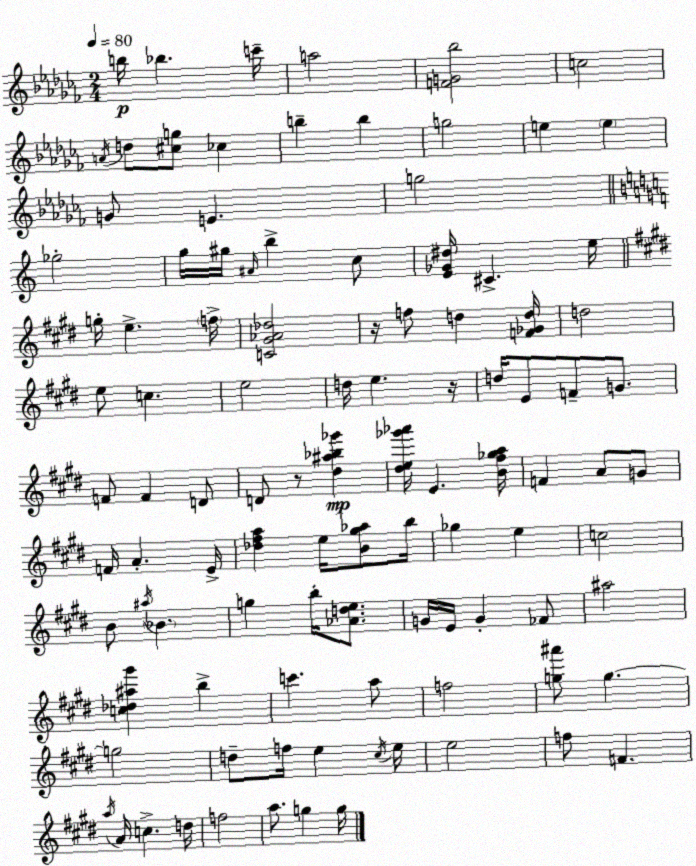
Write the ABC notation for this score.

X:1
T:
M:2/4
L:1/8
Q:1/4=80
K:Abm
!p!=b/2 _b3 !tenuto!=c'/2 | =a4 | [=F=Gb]4 | =c4 |
{/=A/2} =d [^c=g] _c2 | !tenuto!=b2 =b2 | =g4 | =e2 =e2 |
=G =E3 | =g4 ||
K:C
._g4 | g/2 ^g/2 {^A/2} !accent!b2 c | [E_G^d]/2 !accent!^C3 e/2 ||
K:E
.=g/2 !accent!e3 !accent!=f/2 | [=CG_A_d]4 | z/2 =f =d2 [=F_G=d]/2 | =d4 |
e =c3 | e4 | =d/2 e3 z/2 | =d/2 E !tenuto!=F =G3/2 |
=F =F2 =D | =D z !mp![^d^a_b_g']2 | [de_g'_a']/2 E3 [Bf_g=a]/2 | =F2 A =G |
=F/2 .A3 !accent!E/2 | [_dfa]2 e/2 [Bg_a] b/2 | _g2 e2 | =c4 |
B {/^a/2} _B3 | =g2 .b/2 [_A=de]3/2 | =G/2 E/2 .=G2 _F | ^a4 |
[=c_d^ag']2 !accent!b2 | =c'3 a | =f4 | [=g^a'] =g3- |
=g4 | !tenuto!=d =f/2 e2 {/c/2} e/2 | e4 | =f =F3 |
{/a/2} A/2 !accent!=c3 =d/2 | =f4 | a3/2 =g2 =g/2 |]